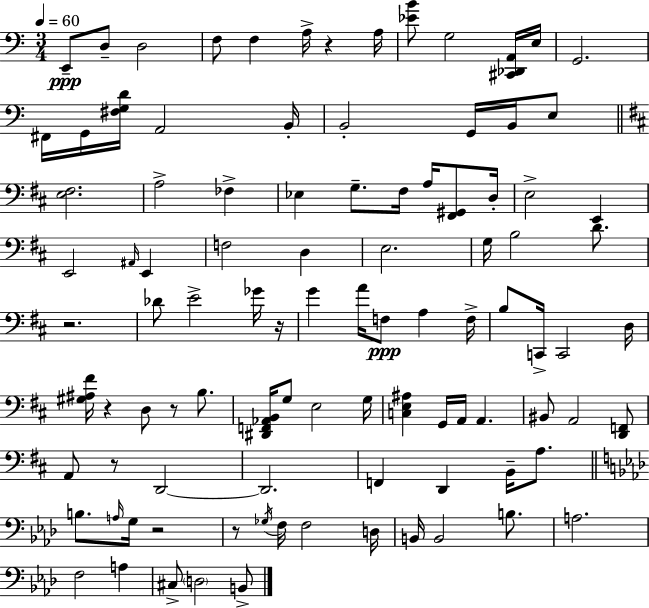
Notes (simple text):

E2/e D3/e D3/h F3/e F3/q A3/s R/q A3/s [Eb4,B4]/e G3/h [C#2,Db2,A2]/s E3/s G2/h. F#2/s G2/s [F#3,G3,D4]/s A2/h B2/s B2/h G2/s B2/s E3/e [E3,F#3]/h. A3/h Fb3/q Eb3/q G3/e. F#3/s A3/s [F#2,G#2]/e D3/s E3/h E2/q E2/h {A#2/s} E2/q F3/h D3/q E3/h. G3/s B3/h D4/e. R/h. Db4/e E4/h Gb4/s R/s G4/q A4/s F3/e A3/q F3/s B3/e C2/s C2/h D3/s [G#3,A#3,F#4]/s R/q D3/e R/e B3/e. [D#2,F2,Ab2,B2]/s G3/e E3/h G3/s [C3,E3,A#3]/q G2/s A2/s A2/q. B#2/e A2/h [D2,F2]/e A2/e R/e D2/h D2/h. F2/q D2/q B2/s A3/e. B3/e. {A3/s} G3/s R/h R/e {Gb3/s} F3/s F3/h D3/s B2/s B2/h B3/e. A3/h. F3/h A3/q C#3/e D3/h B2/e